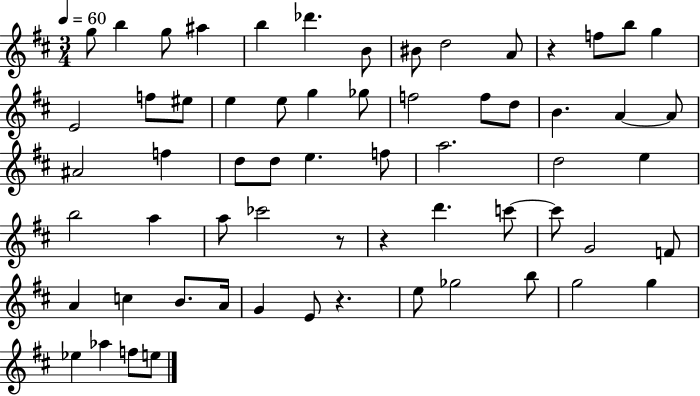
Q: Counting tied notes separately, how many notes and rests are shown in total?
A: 63